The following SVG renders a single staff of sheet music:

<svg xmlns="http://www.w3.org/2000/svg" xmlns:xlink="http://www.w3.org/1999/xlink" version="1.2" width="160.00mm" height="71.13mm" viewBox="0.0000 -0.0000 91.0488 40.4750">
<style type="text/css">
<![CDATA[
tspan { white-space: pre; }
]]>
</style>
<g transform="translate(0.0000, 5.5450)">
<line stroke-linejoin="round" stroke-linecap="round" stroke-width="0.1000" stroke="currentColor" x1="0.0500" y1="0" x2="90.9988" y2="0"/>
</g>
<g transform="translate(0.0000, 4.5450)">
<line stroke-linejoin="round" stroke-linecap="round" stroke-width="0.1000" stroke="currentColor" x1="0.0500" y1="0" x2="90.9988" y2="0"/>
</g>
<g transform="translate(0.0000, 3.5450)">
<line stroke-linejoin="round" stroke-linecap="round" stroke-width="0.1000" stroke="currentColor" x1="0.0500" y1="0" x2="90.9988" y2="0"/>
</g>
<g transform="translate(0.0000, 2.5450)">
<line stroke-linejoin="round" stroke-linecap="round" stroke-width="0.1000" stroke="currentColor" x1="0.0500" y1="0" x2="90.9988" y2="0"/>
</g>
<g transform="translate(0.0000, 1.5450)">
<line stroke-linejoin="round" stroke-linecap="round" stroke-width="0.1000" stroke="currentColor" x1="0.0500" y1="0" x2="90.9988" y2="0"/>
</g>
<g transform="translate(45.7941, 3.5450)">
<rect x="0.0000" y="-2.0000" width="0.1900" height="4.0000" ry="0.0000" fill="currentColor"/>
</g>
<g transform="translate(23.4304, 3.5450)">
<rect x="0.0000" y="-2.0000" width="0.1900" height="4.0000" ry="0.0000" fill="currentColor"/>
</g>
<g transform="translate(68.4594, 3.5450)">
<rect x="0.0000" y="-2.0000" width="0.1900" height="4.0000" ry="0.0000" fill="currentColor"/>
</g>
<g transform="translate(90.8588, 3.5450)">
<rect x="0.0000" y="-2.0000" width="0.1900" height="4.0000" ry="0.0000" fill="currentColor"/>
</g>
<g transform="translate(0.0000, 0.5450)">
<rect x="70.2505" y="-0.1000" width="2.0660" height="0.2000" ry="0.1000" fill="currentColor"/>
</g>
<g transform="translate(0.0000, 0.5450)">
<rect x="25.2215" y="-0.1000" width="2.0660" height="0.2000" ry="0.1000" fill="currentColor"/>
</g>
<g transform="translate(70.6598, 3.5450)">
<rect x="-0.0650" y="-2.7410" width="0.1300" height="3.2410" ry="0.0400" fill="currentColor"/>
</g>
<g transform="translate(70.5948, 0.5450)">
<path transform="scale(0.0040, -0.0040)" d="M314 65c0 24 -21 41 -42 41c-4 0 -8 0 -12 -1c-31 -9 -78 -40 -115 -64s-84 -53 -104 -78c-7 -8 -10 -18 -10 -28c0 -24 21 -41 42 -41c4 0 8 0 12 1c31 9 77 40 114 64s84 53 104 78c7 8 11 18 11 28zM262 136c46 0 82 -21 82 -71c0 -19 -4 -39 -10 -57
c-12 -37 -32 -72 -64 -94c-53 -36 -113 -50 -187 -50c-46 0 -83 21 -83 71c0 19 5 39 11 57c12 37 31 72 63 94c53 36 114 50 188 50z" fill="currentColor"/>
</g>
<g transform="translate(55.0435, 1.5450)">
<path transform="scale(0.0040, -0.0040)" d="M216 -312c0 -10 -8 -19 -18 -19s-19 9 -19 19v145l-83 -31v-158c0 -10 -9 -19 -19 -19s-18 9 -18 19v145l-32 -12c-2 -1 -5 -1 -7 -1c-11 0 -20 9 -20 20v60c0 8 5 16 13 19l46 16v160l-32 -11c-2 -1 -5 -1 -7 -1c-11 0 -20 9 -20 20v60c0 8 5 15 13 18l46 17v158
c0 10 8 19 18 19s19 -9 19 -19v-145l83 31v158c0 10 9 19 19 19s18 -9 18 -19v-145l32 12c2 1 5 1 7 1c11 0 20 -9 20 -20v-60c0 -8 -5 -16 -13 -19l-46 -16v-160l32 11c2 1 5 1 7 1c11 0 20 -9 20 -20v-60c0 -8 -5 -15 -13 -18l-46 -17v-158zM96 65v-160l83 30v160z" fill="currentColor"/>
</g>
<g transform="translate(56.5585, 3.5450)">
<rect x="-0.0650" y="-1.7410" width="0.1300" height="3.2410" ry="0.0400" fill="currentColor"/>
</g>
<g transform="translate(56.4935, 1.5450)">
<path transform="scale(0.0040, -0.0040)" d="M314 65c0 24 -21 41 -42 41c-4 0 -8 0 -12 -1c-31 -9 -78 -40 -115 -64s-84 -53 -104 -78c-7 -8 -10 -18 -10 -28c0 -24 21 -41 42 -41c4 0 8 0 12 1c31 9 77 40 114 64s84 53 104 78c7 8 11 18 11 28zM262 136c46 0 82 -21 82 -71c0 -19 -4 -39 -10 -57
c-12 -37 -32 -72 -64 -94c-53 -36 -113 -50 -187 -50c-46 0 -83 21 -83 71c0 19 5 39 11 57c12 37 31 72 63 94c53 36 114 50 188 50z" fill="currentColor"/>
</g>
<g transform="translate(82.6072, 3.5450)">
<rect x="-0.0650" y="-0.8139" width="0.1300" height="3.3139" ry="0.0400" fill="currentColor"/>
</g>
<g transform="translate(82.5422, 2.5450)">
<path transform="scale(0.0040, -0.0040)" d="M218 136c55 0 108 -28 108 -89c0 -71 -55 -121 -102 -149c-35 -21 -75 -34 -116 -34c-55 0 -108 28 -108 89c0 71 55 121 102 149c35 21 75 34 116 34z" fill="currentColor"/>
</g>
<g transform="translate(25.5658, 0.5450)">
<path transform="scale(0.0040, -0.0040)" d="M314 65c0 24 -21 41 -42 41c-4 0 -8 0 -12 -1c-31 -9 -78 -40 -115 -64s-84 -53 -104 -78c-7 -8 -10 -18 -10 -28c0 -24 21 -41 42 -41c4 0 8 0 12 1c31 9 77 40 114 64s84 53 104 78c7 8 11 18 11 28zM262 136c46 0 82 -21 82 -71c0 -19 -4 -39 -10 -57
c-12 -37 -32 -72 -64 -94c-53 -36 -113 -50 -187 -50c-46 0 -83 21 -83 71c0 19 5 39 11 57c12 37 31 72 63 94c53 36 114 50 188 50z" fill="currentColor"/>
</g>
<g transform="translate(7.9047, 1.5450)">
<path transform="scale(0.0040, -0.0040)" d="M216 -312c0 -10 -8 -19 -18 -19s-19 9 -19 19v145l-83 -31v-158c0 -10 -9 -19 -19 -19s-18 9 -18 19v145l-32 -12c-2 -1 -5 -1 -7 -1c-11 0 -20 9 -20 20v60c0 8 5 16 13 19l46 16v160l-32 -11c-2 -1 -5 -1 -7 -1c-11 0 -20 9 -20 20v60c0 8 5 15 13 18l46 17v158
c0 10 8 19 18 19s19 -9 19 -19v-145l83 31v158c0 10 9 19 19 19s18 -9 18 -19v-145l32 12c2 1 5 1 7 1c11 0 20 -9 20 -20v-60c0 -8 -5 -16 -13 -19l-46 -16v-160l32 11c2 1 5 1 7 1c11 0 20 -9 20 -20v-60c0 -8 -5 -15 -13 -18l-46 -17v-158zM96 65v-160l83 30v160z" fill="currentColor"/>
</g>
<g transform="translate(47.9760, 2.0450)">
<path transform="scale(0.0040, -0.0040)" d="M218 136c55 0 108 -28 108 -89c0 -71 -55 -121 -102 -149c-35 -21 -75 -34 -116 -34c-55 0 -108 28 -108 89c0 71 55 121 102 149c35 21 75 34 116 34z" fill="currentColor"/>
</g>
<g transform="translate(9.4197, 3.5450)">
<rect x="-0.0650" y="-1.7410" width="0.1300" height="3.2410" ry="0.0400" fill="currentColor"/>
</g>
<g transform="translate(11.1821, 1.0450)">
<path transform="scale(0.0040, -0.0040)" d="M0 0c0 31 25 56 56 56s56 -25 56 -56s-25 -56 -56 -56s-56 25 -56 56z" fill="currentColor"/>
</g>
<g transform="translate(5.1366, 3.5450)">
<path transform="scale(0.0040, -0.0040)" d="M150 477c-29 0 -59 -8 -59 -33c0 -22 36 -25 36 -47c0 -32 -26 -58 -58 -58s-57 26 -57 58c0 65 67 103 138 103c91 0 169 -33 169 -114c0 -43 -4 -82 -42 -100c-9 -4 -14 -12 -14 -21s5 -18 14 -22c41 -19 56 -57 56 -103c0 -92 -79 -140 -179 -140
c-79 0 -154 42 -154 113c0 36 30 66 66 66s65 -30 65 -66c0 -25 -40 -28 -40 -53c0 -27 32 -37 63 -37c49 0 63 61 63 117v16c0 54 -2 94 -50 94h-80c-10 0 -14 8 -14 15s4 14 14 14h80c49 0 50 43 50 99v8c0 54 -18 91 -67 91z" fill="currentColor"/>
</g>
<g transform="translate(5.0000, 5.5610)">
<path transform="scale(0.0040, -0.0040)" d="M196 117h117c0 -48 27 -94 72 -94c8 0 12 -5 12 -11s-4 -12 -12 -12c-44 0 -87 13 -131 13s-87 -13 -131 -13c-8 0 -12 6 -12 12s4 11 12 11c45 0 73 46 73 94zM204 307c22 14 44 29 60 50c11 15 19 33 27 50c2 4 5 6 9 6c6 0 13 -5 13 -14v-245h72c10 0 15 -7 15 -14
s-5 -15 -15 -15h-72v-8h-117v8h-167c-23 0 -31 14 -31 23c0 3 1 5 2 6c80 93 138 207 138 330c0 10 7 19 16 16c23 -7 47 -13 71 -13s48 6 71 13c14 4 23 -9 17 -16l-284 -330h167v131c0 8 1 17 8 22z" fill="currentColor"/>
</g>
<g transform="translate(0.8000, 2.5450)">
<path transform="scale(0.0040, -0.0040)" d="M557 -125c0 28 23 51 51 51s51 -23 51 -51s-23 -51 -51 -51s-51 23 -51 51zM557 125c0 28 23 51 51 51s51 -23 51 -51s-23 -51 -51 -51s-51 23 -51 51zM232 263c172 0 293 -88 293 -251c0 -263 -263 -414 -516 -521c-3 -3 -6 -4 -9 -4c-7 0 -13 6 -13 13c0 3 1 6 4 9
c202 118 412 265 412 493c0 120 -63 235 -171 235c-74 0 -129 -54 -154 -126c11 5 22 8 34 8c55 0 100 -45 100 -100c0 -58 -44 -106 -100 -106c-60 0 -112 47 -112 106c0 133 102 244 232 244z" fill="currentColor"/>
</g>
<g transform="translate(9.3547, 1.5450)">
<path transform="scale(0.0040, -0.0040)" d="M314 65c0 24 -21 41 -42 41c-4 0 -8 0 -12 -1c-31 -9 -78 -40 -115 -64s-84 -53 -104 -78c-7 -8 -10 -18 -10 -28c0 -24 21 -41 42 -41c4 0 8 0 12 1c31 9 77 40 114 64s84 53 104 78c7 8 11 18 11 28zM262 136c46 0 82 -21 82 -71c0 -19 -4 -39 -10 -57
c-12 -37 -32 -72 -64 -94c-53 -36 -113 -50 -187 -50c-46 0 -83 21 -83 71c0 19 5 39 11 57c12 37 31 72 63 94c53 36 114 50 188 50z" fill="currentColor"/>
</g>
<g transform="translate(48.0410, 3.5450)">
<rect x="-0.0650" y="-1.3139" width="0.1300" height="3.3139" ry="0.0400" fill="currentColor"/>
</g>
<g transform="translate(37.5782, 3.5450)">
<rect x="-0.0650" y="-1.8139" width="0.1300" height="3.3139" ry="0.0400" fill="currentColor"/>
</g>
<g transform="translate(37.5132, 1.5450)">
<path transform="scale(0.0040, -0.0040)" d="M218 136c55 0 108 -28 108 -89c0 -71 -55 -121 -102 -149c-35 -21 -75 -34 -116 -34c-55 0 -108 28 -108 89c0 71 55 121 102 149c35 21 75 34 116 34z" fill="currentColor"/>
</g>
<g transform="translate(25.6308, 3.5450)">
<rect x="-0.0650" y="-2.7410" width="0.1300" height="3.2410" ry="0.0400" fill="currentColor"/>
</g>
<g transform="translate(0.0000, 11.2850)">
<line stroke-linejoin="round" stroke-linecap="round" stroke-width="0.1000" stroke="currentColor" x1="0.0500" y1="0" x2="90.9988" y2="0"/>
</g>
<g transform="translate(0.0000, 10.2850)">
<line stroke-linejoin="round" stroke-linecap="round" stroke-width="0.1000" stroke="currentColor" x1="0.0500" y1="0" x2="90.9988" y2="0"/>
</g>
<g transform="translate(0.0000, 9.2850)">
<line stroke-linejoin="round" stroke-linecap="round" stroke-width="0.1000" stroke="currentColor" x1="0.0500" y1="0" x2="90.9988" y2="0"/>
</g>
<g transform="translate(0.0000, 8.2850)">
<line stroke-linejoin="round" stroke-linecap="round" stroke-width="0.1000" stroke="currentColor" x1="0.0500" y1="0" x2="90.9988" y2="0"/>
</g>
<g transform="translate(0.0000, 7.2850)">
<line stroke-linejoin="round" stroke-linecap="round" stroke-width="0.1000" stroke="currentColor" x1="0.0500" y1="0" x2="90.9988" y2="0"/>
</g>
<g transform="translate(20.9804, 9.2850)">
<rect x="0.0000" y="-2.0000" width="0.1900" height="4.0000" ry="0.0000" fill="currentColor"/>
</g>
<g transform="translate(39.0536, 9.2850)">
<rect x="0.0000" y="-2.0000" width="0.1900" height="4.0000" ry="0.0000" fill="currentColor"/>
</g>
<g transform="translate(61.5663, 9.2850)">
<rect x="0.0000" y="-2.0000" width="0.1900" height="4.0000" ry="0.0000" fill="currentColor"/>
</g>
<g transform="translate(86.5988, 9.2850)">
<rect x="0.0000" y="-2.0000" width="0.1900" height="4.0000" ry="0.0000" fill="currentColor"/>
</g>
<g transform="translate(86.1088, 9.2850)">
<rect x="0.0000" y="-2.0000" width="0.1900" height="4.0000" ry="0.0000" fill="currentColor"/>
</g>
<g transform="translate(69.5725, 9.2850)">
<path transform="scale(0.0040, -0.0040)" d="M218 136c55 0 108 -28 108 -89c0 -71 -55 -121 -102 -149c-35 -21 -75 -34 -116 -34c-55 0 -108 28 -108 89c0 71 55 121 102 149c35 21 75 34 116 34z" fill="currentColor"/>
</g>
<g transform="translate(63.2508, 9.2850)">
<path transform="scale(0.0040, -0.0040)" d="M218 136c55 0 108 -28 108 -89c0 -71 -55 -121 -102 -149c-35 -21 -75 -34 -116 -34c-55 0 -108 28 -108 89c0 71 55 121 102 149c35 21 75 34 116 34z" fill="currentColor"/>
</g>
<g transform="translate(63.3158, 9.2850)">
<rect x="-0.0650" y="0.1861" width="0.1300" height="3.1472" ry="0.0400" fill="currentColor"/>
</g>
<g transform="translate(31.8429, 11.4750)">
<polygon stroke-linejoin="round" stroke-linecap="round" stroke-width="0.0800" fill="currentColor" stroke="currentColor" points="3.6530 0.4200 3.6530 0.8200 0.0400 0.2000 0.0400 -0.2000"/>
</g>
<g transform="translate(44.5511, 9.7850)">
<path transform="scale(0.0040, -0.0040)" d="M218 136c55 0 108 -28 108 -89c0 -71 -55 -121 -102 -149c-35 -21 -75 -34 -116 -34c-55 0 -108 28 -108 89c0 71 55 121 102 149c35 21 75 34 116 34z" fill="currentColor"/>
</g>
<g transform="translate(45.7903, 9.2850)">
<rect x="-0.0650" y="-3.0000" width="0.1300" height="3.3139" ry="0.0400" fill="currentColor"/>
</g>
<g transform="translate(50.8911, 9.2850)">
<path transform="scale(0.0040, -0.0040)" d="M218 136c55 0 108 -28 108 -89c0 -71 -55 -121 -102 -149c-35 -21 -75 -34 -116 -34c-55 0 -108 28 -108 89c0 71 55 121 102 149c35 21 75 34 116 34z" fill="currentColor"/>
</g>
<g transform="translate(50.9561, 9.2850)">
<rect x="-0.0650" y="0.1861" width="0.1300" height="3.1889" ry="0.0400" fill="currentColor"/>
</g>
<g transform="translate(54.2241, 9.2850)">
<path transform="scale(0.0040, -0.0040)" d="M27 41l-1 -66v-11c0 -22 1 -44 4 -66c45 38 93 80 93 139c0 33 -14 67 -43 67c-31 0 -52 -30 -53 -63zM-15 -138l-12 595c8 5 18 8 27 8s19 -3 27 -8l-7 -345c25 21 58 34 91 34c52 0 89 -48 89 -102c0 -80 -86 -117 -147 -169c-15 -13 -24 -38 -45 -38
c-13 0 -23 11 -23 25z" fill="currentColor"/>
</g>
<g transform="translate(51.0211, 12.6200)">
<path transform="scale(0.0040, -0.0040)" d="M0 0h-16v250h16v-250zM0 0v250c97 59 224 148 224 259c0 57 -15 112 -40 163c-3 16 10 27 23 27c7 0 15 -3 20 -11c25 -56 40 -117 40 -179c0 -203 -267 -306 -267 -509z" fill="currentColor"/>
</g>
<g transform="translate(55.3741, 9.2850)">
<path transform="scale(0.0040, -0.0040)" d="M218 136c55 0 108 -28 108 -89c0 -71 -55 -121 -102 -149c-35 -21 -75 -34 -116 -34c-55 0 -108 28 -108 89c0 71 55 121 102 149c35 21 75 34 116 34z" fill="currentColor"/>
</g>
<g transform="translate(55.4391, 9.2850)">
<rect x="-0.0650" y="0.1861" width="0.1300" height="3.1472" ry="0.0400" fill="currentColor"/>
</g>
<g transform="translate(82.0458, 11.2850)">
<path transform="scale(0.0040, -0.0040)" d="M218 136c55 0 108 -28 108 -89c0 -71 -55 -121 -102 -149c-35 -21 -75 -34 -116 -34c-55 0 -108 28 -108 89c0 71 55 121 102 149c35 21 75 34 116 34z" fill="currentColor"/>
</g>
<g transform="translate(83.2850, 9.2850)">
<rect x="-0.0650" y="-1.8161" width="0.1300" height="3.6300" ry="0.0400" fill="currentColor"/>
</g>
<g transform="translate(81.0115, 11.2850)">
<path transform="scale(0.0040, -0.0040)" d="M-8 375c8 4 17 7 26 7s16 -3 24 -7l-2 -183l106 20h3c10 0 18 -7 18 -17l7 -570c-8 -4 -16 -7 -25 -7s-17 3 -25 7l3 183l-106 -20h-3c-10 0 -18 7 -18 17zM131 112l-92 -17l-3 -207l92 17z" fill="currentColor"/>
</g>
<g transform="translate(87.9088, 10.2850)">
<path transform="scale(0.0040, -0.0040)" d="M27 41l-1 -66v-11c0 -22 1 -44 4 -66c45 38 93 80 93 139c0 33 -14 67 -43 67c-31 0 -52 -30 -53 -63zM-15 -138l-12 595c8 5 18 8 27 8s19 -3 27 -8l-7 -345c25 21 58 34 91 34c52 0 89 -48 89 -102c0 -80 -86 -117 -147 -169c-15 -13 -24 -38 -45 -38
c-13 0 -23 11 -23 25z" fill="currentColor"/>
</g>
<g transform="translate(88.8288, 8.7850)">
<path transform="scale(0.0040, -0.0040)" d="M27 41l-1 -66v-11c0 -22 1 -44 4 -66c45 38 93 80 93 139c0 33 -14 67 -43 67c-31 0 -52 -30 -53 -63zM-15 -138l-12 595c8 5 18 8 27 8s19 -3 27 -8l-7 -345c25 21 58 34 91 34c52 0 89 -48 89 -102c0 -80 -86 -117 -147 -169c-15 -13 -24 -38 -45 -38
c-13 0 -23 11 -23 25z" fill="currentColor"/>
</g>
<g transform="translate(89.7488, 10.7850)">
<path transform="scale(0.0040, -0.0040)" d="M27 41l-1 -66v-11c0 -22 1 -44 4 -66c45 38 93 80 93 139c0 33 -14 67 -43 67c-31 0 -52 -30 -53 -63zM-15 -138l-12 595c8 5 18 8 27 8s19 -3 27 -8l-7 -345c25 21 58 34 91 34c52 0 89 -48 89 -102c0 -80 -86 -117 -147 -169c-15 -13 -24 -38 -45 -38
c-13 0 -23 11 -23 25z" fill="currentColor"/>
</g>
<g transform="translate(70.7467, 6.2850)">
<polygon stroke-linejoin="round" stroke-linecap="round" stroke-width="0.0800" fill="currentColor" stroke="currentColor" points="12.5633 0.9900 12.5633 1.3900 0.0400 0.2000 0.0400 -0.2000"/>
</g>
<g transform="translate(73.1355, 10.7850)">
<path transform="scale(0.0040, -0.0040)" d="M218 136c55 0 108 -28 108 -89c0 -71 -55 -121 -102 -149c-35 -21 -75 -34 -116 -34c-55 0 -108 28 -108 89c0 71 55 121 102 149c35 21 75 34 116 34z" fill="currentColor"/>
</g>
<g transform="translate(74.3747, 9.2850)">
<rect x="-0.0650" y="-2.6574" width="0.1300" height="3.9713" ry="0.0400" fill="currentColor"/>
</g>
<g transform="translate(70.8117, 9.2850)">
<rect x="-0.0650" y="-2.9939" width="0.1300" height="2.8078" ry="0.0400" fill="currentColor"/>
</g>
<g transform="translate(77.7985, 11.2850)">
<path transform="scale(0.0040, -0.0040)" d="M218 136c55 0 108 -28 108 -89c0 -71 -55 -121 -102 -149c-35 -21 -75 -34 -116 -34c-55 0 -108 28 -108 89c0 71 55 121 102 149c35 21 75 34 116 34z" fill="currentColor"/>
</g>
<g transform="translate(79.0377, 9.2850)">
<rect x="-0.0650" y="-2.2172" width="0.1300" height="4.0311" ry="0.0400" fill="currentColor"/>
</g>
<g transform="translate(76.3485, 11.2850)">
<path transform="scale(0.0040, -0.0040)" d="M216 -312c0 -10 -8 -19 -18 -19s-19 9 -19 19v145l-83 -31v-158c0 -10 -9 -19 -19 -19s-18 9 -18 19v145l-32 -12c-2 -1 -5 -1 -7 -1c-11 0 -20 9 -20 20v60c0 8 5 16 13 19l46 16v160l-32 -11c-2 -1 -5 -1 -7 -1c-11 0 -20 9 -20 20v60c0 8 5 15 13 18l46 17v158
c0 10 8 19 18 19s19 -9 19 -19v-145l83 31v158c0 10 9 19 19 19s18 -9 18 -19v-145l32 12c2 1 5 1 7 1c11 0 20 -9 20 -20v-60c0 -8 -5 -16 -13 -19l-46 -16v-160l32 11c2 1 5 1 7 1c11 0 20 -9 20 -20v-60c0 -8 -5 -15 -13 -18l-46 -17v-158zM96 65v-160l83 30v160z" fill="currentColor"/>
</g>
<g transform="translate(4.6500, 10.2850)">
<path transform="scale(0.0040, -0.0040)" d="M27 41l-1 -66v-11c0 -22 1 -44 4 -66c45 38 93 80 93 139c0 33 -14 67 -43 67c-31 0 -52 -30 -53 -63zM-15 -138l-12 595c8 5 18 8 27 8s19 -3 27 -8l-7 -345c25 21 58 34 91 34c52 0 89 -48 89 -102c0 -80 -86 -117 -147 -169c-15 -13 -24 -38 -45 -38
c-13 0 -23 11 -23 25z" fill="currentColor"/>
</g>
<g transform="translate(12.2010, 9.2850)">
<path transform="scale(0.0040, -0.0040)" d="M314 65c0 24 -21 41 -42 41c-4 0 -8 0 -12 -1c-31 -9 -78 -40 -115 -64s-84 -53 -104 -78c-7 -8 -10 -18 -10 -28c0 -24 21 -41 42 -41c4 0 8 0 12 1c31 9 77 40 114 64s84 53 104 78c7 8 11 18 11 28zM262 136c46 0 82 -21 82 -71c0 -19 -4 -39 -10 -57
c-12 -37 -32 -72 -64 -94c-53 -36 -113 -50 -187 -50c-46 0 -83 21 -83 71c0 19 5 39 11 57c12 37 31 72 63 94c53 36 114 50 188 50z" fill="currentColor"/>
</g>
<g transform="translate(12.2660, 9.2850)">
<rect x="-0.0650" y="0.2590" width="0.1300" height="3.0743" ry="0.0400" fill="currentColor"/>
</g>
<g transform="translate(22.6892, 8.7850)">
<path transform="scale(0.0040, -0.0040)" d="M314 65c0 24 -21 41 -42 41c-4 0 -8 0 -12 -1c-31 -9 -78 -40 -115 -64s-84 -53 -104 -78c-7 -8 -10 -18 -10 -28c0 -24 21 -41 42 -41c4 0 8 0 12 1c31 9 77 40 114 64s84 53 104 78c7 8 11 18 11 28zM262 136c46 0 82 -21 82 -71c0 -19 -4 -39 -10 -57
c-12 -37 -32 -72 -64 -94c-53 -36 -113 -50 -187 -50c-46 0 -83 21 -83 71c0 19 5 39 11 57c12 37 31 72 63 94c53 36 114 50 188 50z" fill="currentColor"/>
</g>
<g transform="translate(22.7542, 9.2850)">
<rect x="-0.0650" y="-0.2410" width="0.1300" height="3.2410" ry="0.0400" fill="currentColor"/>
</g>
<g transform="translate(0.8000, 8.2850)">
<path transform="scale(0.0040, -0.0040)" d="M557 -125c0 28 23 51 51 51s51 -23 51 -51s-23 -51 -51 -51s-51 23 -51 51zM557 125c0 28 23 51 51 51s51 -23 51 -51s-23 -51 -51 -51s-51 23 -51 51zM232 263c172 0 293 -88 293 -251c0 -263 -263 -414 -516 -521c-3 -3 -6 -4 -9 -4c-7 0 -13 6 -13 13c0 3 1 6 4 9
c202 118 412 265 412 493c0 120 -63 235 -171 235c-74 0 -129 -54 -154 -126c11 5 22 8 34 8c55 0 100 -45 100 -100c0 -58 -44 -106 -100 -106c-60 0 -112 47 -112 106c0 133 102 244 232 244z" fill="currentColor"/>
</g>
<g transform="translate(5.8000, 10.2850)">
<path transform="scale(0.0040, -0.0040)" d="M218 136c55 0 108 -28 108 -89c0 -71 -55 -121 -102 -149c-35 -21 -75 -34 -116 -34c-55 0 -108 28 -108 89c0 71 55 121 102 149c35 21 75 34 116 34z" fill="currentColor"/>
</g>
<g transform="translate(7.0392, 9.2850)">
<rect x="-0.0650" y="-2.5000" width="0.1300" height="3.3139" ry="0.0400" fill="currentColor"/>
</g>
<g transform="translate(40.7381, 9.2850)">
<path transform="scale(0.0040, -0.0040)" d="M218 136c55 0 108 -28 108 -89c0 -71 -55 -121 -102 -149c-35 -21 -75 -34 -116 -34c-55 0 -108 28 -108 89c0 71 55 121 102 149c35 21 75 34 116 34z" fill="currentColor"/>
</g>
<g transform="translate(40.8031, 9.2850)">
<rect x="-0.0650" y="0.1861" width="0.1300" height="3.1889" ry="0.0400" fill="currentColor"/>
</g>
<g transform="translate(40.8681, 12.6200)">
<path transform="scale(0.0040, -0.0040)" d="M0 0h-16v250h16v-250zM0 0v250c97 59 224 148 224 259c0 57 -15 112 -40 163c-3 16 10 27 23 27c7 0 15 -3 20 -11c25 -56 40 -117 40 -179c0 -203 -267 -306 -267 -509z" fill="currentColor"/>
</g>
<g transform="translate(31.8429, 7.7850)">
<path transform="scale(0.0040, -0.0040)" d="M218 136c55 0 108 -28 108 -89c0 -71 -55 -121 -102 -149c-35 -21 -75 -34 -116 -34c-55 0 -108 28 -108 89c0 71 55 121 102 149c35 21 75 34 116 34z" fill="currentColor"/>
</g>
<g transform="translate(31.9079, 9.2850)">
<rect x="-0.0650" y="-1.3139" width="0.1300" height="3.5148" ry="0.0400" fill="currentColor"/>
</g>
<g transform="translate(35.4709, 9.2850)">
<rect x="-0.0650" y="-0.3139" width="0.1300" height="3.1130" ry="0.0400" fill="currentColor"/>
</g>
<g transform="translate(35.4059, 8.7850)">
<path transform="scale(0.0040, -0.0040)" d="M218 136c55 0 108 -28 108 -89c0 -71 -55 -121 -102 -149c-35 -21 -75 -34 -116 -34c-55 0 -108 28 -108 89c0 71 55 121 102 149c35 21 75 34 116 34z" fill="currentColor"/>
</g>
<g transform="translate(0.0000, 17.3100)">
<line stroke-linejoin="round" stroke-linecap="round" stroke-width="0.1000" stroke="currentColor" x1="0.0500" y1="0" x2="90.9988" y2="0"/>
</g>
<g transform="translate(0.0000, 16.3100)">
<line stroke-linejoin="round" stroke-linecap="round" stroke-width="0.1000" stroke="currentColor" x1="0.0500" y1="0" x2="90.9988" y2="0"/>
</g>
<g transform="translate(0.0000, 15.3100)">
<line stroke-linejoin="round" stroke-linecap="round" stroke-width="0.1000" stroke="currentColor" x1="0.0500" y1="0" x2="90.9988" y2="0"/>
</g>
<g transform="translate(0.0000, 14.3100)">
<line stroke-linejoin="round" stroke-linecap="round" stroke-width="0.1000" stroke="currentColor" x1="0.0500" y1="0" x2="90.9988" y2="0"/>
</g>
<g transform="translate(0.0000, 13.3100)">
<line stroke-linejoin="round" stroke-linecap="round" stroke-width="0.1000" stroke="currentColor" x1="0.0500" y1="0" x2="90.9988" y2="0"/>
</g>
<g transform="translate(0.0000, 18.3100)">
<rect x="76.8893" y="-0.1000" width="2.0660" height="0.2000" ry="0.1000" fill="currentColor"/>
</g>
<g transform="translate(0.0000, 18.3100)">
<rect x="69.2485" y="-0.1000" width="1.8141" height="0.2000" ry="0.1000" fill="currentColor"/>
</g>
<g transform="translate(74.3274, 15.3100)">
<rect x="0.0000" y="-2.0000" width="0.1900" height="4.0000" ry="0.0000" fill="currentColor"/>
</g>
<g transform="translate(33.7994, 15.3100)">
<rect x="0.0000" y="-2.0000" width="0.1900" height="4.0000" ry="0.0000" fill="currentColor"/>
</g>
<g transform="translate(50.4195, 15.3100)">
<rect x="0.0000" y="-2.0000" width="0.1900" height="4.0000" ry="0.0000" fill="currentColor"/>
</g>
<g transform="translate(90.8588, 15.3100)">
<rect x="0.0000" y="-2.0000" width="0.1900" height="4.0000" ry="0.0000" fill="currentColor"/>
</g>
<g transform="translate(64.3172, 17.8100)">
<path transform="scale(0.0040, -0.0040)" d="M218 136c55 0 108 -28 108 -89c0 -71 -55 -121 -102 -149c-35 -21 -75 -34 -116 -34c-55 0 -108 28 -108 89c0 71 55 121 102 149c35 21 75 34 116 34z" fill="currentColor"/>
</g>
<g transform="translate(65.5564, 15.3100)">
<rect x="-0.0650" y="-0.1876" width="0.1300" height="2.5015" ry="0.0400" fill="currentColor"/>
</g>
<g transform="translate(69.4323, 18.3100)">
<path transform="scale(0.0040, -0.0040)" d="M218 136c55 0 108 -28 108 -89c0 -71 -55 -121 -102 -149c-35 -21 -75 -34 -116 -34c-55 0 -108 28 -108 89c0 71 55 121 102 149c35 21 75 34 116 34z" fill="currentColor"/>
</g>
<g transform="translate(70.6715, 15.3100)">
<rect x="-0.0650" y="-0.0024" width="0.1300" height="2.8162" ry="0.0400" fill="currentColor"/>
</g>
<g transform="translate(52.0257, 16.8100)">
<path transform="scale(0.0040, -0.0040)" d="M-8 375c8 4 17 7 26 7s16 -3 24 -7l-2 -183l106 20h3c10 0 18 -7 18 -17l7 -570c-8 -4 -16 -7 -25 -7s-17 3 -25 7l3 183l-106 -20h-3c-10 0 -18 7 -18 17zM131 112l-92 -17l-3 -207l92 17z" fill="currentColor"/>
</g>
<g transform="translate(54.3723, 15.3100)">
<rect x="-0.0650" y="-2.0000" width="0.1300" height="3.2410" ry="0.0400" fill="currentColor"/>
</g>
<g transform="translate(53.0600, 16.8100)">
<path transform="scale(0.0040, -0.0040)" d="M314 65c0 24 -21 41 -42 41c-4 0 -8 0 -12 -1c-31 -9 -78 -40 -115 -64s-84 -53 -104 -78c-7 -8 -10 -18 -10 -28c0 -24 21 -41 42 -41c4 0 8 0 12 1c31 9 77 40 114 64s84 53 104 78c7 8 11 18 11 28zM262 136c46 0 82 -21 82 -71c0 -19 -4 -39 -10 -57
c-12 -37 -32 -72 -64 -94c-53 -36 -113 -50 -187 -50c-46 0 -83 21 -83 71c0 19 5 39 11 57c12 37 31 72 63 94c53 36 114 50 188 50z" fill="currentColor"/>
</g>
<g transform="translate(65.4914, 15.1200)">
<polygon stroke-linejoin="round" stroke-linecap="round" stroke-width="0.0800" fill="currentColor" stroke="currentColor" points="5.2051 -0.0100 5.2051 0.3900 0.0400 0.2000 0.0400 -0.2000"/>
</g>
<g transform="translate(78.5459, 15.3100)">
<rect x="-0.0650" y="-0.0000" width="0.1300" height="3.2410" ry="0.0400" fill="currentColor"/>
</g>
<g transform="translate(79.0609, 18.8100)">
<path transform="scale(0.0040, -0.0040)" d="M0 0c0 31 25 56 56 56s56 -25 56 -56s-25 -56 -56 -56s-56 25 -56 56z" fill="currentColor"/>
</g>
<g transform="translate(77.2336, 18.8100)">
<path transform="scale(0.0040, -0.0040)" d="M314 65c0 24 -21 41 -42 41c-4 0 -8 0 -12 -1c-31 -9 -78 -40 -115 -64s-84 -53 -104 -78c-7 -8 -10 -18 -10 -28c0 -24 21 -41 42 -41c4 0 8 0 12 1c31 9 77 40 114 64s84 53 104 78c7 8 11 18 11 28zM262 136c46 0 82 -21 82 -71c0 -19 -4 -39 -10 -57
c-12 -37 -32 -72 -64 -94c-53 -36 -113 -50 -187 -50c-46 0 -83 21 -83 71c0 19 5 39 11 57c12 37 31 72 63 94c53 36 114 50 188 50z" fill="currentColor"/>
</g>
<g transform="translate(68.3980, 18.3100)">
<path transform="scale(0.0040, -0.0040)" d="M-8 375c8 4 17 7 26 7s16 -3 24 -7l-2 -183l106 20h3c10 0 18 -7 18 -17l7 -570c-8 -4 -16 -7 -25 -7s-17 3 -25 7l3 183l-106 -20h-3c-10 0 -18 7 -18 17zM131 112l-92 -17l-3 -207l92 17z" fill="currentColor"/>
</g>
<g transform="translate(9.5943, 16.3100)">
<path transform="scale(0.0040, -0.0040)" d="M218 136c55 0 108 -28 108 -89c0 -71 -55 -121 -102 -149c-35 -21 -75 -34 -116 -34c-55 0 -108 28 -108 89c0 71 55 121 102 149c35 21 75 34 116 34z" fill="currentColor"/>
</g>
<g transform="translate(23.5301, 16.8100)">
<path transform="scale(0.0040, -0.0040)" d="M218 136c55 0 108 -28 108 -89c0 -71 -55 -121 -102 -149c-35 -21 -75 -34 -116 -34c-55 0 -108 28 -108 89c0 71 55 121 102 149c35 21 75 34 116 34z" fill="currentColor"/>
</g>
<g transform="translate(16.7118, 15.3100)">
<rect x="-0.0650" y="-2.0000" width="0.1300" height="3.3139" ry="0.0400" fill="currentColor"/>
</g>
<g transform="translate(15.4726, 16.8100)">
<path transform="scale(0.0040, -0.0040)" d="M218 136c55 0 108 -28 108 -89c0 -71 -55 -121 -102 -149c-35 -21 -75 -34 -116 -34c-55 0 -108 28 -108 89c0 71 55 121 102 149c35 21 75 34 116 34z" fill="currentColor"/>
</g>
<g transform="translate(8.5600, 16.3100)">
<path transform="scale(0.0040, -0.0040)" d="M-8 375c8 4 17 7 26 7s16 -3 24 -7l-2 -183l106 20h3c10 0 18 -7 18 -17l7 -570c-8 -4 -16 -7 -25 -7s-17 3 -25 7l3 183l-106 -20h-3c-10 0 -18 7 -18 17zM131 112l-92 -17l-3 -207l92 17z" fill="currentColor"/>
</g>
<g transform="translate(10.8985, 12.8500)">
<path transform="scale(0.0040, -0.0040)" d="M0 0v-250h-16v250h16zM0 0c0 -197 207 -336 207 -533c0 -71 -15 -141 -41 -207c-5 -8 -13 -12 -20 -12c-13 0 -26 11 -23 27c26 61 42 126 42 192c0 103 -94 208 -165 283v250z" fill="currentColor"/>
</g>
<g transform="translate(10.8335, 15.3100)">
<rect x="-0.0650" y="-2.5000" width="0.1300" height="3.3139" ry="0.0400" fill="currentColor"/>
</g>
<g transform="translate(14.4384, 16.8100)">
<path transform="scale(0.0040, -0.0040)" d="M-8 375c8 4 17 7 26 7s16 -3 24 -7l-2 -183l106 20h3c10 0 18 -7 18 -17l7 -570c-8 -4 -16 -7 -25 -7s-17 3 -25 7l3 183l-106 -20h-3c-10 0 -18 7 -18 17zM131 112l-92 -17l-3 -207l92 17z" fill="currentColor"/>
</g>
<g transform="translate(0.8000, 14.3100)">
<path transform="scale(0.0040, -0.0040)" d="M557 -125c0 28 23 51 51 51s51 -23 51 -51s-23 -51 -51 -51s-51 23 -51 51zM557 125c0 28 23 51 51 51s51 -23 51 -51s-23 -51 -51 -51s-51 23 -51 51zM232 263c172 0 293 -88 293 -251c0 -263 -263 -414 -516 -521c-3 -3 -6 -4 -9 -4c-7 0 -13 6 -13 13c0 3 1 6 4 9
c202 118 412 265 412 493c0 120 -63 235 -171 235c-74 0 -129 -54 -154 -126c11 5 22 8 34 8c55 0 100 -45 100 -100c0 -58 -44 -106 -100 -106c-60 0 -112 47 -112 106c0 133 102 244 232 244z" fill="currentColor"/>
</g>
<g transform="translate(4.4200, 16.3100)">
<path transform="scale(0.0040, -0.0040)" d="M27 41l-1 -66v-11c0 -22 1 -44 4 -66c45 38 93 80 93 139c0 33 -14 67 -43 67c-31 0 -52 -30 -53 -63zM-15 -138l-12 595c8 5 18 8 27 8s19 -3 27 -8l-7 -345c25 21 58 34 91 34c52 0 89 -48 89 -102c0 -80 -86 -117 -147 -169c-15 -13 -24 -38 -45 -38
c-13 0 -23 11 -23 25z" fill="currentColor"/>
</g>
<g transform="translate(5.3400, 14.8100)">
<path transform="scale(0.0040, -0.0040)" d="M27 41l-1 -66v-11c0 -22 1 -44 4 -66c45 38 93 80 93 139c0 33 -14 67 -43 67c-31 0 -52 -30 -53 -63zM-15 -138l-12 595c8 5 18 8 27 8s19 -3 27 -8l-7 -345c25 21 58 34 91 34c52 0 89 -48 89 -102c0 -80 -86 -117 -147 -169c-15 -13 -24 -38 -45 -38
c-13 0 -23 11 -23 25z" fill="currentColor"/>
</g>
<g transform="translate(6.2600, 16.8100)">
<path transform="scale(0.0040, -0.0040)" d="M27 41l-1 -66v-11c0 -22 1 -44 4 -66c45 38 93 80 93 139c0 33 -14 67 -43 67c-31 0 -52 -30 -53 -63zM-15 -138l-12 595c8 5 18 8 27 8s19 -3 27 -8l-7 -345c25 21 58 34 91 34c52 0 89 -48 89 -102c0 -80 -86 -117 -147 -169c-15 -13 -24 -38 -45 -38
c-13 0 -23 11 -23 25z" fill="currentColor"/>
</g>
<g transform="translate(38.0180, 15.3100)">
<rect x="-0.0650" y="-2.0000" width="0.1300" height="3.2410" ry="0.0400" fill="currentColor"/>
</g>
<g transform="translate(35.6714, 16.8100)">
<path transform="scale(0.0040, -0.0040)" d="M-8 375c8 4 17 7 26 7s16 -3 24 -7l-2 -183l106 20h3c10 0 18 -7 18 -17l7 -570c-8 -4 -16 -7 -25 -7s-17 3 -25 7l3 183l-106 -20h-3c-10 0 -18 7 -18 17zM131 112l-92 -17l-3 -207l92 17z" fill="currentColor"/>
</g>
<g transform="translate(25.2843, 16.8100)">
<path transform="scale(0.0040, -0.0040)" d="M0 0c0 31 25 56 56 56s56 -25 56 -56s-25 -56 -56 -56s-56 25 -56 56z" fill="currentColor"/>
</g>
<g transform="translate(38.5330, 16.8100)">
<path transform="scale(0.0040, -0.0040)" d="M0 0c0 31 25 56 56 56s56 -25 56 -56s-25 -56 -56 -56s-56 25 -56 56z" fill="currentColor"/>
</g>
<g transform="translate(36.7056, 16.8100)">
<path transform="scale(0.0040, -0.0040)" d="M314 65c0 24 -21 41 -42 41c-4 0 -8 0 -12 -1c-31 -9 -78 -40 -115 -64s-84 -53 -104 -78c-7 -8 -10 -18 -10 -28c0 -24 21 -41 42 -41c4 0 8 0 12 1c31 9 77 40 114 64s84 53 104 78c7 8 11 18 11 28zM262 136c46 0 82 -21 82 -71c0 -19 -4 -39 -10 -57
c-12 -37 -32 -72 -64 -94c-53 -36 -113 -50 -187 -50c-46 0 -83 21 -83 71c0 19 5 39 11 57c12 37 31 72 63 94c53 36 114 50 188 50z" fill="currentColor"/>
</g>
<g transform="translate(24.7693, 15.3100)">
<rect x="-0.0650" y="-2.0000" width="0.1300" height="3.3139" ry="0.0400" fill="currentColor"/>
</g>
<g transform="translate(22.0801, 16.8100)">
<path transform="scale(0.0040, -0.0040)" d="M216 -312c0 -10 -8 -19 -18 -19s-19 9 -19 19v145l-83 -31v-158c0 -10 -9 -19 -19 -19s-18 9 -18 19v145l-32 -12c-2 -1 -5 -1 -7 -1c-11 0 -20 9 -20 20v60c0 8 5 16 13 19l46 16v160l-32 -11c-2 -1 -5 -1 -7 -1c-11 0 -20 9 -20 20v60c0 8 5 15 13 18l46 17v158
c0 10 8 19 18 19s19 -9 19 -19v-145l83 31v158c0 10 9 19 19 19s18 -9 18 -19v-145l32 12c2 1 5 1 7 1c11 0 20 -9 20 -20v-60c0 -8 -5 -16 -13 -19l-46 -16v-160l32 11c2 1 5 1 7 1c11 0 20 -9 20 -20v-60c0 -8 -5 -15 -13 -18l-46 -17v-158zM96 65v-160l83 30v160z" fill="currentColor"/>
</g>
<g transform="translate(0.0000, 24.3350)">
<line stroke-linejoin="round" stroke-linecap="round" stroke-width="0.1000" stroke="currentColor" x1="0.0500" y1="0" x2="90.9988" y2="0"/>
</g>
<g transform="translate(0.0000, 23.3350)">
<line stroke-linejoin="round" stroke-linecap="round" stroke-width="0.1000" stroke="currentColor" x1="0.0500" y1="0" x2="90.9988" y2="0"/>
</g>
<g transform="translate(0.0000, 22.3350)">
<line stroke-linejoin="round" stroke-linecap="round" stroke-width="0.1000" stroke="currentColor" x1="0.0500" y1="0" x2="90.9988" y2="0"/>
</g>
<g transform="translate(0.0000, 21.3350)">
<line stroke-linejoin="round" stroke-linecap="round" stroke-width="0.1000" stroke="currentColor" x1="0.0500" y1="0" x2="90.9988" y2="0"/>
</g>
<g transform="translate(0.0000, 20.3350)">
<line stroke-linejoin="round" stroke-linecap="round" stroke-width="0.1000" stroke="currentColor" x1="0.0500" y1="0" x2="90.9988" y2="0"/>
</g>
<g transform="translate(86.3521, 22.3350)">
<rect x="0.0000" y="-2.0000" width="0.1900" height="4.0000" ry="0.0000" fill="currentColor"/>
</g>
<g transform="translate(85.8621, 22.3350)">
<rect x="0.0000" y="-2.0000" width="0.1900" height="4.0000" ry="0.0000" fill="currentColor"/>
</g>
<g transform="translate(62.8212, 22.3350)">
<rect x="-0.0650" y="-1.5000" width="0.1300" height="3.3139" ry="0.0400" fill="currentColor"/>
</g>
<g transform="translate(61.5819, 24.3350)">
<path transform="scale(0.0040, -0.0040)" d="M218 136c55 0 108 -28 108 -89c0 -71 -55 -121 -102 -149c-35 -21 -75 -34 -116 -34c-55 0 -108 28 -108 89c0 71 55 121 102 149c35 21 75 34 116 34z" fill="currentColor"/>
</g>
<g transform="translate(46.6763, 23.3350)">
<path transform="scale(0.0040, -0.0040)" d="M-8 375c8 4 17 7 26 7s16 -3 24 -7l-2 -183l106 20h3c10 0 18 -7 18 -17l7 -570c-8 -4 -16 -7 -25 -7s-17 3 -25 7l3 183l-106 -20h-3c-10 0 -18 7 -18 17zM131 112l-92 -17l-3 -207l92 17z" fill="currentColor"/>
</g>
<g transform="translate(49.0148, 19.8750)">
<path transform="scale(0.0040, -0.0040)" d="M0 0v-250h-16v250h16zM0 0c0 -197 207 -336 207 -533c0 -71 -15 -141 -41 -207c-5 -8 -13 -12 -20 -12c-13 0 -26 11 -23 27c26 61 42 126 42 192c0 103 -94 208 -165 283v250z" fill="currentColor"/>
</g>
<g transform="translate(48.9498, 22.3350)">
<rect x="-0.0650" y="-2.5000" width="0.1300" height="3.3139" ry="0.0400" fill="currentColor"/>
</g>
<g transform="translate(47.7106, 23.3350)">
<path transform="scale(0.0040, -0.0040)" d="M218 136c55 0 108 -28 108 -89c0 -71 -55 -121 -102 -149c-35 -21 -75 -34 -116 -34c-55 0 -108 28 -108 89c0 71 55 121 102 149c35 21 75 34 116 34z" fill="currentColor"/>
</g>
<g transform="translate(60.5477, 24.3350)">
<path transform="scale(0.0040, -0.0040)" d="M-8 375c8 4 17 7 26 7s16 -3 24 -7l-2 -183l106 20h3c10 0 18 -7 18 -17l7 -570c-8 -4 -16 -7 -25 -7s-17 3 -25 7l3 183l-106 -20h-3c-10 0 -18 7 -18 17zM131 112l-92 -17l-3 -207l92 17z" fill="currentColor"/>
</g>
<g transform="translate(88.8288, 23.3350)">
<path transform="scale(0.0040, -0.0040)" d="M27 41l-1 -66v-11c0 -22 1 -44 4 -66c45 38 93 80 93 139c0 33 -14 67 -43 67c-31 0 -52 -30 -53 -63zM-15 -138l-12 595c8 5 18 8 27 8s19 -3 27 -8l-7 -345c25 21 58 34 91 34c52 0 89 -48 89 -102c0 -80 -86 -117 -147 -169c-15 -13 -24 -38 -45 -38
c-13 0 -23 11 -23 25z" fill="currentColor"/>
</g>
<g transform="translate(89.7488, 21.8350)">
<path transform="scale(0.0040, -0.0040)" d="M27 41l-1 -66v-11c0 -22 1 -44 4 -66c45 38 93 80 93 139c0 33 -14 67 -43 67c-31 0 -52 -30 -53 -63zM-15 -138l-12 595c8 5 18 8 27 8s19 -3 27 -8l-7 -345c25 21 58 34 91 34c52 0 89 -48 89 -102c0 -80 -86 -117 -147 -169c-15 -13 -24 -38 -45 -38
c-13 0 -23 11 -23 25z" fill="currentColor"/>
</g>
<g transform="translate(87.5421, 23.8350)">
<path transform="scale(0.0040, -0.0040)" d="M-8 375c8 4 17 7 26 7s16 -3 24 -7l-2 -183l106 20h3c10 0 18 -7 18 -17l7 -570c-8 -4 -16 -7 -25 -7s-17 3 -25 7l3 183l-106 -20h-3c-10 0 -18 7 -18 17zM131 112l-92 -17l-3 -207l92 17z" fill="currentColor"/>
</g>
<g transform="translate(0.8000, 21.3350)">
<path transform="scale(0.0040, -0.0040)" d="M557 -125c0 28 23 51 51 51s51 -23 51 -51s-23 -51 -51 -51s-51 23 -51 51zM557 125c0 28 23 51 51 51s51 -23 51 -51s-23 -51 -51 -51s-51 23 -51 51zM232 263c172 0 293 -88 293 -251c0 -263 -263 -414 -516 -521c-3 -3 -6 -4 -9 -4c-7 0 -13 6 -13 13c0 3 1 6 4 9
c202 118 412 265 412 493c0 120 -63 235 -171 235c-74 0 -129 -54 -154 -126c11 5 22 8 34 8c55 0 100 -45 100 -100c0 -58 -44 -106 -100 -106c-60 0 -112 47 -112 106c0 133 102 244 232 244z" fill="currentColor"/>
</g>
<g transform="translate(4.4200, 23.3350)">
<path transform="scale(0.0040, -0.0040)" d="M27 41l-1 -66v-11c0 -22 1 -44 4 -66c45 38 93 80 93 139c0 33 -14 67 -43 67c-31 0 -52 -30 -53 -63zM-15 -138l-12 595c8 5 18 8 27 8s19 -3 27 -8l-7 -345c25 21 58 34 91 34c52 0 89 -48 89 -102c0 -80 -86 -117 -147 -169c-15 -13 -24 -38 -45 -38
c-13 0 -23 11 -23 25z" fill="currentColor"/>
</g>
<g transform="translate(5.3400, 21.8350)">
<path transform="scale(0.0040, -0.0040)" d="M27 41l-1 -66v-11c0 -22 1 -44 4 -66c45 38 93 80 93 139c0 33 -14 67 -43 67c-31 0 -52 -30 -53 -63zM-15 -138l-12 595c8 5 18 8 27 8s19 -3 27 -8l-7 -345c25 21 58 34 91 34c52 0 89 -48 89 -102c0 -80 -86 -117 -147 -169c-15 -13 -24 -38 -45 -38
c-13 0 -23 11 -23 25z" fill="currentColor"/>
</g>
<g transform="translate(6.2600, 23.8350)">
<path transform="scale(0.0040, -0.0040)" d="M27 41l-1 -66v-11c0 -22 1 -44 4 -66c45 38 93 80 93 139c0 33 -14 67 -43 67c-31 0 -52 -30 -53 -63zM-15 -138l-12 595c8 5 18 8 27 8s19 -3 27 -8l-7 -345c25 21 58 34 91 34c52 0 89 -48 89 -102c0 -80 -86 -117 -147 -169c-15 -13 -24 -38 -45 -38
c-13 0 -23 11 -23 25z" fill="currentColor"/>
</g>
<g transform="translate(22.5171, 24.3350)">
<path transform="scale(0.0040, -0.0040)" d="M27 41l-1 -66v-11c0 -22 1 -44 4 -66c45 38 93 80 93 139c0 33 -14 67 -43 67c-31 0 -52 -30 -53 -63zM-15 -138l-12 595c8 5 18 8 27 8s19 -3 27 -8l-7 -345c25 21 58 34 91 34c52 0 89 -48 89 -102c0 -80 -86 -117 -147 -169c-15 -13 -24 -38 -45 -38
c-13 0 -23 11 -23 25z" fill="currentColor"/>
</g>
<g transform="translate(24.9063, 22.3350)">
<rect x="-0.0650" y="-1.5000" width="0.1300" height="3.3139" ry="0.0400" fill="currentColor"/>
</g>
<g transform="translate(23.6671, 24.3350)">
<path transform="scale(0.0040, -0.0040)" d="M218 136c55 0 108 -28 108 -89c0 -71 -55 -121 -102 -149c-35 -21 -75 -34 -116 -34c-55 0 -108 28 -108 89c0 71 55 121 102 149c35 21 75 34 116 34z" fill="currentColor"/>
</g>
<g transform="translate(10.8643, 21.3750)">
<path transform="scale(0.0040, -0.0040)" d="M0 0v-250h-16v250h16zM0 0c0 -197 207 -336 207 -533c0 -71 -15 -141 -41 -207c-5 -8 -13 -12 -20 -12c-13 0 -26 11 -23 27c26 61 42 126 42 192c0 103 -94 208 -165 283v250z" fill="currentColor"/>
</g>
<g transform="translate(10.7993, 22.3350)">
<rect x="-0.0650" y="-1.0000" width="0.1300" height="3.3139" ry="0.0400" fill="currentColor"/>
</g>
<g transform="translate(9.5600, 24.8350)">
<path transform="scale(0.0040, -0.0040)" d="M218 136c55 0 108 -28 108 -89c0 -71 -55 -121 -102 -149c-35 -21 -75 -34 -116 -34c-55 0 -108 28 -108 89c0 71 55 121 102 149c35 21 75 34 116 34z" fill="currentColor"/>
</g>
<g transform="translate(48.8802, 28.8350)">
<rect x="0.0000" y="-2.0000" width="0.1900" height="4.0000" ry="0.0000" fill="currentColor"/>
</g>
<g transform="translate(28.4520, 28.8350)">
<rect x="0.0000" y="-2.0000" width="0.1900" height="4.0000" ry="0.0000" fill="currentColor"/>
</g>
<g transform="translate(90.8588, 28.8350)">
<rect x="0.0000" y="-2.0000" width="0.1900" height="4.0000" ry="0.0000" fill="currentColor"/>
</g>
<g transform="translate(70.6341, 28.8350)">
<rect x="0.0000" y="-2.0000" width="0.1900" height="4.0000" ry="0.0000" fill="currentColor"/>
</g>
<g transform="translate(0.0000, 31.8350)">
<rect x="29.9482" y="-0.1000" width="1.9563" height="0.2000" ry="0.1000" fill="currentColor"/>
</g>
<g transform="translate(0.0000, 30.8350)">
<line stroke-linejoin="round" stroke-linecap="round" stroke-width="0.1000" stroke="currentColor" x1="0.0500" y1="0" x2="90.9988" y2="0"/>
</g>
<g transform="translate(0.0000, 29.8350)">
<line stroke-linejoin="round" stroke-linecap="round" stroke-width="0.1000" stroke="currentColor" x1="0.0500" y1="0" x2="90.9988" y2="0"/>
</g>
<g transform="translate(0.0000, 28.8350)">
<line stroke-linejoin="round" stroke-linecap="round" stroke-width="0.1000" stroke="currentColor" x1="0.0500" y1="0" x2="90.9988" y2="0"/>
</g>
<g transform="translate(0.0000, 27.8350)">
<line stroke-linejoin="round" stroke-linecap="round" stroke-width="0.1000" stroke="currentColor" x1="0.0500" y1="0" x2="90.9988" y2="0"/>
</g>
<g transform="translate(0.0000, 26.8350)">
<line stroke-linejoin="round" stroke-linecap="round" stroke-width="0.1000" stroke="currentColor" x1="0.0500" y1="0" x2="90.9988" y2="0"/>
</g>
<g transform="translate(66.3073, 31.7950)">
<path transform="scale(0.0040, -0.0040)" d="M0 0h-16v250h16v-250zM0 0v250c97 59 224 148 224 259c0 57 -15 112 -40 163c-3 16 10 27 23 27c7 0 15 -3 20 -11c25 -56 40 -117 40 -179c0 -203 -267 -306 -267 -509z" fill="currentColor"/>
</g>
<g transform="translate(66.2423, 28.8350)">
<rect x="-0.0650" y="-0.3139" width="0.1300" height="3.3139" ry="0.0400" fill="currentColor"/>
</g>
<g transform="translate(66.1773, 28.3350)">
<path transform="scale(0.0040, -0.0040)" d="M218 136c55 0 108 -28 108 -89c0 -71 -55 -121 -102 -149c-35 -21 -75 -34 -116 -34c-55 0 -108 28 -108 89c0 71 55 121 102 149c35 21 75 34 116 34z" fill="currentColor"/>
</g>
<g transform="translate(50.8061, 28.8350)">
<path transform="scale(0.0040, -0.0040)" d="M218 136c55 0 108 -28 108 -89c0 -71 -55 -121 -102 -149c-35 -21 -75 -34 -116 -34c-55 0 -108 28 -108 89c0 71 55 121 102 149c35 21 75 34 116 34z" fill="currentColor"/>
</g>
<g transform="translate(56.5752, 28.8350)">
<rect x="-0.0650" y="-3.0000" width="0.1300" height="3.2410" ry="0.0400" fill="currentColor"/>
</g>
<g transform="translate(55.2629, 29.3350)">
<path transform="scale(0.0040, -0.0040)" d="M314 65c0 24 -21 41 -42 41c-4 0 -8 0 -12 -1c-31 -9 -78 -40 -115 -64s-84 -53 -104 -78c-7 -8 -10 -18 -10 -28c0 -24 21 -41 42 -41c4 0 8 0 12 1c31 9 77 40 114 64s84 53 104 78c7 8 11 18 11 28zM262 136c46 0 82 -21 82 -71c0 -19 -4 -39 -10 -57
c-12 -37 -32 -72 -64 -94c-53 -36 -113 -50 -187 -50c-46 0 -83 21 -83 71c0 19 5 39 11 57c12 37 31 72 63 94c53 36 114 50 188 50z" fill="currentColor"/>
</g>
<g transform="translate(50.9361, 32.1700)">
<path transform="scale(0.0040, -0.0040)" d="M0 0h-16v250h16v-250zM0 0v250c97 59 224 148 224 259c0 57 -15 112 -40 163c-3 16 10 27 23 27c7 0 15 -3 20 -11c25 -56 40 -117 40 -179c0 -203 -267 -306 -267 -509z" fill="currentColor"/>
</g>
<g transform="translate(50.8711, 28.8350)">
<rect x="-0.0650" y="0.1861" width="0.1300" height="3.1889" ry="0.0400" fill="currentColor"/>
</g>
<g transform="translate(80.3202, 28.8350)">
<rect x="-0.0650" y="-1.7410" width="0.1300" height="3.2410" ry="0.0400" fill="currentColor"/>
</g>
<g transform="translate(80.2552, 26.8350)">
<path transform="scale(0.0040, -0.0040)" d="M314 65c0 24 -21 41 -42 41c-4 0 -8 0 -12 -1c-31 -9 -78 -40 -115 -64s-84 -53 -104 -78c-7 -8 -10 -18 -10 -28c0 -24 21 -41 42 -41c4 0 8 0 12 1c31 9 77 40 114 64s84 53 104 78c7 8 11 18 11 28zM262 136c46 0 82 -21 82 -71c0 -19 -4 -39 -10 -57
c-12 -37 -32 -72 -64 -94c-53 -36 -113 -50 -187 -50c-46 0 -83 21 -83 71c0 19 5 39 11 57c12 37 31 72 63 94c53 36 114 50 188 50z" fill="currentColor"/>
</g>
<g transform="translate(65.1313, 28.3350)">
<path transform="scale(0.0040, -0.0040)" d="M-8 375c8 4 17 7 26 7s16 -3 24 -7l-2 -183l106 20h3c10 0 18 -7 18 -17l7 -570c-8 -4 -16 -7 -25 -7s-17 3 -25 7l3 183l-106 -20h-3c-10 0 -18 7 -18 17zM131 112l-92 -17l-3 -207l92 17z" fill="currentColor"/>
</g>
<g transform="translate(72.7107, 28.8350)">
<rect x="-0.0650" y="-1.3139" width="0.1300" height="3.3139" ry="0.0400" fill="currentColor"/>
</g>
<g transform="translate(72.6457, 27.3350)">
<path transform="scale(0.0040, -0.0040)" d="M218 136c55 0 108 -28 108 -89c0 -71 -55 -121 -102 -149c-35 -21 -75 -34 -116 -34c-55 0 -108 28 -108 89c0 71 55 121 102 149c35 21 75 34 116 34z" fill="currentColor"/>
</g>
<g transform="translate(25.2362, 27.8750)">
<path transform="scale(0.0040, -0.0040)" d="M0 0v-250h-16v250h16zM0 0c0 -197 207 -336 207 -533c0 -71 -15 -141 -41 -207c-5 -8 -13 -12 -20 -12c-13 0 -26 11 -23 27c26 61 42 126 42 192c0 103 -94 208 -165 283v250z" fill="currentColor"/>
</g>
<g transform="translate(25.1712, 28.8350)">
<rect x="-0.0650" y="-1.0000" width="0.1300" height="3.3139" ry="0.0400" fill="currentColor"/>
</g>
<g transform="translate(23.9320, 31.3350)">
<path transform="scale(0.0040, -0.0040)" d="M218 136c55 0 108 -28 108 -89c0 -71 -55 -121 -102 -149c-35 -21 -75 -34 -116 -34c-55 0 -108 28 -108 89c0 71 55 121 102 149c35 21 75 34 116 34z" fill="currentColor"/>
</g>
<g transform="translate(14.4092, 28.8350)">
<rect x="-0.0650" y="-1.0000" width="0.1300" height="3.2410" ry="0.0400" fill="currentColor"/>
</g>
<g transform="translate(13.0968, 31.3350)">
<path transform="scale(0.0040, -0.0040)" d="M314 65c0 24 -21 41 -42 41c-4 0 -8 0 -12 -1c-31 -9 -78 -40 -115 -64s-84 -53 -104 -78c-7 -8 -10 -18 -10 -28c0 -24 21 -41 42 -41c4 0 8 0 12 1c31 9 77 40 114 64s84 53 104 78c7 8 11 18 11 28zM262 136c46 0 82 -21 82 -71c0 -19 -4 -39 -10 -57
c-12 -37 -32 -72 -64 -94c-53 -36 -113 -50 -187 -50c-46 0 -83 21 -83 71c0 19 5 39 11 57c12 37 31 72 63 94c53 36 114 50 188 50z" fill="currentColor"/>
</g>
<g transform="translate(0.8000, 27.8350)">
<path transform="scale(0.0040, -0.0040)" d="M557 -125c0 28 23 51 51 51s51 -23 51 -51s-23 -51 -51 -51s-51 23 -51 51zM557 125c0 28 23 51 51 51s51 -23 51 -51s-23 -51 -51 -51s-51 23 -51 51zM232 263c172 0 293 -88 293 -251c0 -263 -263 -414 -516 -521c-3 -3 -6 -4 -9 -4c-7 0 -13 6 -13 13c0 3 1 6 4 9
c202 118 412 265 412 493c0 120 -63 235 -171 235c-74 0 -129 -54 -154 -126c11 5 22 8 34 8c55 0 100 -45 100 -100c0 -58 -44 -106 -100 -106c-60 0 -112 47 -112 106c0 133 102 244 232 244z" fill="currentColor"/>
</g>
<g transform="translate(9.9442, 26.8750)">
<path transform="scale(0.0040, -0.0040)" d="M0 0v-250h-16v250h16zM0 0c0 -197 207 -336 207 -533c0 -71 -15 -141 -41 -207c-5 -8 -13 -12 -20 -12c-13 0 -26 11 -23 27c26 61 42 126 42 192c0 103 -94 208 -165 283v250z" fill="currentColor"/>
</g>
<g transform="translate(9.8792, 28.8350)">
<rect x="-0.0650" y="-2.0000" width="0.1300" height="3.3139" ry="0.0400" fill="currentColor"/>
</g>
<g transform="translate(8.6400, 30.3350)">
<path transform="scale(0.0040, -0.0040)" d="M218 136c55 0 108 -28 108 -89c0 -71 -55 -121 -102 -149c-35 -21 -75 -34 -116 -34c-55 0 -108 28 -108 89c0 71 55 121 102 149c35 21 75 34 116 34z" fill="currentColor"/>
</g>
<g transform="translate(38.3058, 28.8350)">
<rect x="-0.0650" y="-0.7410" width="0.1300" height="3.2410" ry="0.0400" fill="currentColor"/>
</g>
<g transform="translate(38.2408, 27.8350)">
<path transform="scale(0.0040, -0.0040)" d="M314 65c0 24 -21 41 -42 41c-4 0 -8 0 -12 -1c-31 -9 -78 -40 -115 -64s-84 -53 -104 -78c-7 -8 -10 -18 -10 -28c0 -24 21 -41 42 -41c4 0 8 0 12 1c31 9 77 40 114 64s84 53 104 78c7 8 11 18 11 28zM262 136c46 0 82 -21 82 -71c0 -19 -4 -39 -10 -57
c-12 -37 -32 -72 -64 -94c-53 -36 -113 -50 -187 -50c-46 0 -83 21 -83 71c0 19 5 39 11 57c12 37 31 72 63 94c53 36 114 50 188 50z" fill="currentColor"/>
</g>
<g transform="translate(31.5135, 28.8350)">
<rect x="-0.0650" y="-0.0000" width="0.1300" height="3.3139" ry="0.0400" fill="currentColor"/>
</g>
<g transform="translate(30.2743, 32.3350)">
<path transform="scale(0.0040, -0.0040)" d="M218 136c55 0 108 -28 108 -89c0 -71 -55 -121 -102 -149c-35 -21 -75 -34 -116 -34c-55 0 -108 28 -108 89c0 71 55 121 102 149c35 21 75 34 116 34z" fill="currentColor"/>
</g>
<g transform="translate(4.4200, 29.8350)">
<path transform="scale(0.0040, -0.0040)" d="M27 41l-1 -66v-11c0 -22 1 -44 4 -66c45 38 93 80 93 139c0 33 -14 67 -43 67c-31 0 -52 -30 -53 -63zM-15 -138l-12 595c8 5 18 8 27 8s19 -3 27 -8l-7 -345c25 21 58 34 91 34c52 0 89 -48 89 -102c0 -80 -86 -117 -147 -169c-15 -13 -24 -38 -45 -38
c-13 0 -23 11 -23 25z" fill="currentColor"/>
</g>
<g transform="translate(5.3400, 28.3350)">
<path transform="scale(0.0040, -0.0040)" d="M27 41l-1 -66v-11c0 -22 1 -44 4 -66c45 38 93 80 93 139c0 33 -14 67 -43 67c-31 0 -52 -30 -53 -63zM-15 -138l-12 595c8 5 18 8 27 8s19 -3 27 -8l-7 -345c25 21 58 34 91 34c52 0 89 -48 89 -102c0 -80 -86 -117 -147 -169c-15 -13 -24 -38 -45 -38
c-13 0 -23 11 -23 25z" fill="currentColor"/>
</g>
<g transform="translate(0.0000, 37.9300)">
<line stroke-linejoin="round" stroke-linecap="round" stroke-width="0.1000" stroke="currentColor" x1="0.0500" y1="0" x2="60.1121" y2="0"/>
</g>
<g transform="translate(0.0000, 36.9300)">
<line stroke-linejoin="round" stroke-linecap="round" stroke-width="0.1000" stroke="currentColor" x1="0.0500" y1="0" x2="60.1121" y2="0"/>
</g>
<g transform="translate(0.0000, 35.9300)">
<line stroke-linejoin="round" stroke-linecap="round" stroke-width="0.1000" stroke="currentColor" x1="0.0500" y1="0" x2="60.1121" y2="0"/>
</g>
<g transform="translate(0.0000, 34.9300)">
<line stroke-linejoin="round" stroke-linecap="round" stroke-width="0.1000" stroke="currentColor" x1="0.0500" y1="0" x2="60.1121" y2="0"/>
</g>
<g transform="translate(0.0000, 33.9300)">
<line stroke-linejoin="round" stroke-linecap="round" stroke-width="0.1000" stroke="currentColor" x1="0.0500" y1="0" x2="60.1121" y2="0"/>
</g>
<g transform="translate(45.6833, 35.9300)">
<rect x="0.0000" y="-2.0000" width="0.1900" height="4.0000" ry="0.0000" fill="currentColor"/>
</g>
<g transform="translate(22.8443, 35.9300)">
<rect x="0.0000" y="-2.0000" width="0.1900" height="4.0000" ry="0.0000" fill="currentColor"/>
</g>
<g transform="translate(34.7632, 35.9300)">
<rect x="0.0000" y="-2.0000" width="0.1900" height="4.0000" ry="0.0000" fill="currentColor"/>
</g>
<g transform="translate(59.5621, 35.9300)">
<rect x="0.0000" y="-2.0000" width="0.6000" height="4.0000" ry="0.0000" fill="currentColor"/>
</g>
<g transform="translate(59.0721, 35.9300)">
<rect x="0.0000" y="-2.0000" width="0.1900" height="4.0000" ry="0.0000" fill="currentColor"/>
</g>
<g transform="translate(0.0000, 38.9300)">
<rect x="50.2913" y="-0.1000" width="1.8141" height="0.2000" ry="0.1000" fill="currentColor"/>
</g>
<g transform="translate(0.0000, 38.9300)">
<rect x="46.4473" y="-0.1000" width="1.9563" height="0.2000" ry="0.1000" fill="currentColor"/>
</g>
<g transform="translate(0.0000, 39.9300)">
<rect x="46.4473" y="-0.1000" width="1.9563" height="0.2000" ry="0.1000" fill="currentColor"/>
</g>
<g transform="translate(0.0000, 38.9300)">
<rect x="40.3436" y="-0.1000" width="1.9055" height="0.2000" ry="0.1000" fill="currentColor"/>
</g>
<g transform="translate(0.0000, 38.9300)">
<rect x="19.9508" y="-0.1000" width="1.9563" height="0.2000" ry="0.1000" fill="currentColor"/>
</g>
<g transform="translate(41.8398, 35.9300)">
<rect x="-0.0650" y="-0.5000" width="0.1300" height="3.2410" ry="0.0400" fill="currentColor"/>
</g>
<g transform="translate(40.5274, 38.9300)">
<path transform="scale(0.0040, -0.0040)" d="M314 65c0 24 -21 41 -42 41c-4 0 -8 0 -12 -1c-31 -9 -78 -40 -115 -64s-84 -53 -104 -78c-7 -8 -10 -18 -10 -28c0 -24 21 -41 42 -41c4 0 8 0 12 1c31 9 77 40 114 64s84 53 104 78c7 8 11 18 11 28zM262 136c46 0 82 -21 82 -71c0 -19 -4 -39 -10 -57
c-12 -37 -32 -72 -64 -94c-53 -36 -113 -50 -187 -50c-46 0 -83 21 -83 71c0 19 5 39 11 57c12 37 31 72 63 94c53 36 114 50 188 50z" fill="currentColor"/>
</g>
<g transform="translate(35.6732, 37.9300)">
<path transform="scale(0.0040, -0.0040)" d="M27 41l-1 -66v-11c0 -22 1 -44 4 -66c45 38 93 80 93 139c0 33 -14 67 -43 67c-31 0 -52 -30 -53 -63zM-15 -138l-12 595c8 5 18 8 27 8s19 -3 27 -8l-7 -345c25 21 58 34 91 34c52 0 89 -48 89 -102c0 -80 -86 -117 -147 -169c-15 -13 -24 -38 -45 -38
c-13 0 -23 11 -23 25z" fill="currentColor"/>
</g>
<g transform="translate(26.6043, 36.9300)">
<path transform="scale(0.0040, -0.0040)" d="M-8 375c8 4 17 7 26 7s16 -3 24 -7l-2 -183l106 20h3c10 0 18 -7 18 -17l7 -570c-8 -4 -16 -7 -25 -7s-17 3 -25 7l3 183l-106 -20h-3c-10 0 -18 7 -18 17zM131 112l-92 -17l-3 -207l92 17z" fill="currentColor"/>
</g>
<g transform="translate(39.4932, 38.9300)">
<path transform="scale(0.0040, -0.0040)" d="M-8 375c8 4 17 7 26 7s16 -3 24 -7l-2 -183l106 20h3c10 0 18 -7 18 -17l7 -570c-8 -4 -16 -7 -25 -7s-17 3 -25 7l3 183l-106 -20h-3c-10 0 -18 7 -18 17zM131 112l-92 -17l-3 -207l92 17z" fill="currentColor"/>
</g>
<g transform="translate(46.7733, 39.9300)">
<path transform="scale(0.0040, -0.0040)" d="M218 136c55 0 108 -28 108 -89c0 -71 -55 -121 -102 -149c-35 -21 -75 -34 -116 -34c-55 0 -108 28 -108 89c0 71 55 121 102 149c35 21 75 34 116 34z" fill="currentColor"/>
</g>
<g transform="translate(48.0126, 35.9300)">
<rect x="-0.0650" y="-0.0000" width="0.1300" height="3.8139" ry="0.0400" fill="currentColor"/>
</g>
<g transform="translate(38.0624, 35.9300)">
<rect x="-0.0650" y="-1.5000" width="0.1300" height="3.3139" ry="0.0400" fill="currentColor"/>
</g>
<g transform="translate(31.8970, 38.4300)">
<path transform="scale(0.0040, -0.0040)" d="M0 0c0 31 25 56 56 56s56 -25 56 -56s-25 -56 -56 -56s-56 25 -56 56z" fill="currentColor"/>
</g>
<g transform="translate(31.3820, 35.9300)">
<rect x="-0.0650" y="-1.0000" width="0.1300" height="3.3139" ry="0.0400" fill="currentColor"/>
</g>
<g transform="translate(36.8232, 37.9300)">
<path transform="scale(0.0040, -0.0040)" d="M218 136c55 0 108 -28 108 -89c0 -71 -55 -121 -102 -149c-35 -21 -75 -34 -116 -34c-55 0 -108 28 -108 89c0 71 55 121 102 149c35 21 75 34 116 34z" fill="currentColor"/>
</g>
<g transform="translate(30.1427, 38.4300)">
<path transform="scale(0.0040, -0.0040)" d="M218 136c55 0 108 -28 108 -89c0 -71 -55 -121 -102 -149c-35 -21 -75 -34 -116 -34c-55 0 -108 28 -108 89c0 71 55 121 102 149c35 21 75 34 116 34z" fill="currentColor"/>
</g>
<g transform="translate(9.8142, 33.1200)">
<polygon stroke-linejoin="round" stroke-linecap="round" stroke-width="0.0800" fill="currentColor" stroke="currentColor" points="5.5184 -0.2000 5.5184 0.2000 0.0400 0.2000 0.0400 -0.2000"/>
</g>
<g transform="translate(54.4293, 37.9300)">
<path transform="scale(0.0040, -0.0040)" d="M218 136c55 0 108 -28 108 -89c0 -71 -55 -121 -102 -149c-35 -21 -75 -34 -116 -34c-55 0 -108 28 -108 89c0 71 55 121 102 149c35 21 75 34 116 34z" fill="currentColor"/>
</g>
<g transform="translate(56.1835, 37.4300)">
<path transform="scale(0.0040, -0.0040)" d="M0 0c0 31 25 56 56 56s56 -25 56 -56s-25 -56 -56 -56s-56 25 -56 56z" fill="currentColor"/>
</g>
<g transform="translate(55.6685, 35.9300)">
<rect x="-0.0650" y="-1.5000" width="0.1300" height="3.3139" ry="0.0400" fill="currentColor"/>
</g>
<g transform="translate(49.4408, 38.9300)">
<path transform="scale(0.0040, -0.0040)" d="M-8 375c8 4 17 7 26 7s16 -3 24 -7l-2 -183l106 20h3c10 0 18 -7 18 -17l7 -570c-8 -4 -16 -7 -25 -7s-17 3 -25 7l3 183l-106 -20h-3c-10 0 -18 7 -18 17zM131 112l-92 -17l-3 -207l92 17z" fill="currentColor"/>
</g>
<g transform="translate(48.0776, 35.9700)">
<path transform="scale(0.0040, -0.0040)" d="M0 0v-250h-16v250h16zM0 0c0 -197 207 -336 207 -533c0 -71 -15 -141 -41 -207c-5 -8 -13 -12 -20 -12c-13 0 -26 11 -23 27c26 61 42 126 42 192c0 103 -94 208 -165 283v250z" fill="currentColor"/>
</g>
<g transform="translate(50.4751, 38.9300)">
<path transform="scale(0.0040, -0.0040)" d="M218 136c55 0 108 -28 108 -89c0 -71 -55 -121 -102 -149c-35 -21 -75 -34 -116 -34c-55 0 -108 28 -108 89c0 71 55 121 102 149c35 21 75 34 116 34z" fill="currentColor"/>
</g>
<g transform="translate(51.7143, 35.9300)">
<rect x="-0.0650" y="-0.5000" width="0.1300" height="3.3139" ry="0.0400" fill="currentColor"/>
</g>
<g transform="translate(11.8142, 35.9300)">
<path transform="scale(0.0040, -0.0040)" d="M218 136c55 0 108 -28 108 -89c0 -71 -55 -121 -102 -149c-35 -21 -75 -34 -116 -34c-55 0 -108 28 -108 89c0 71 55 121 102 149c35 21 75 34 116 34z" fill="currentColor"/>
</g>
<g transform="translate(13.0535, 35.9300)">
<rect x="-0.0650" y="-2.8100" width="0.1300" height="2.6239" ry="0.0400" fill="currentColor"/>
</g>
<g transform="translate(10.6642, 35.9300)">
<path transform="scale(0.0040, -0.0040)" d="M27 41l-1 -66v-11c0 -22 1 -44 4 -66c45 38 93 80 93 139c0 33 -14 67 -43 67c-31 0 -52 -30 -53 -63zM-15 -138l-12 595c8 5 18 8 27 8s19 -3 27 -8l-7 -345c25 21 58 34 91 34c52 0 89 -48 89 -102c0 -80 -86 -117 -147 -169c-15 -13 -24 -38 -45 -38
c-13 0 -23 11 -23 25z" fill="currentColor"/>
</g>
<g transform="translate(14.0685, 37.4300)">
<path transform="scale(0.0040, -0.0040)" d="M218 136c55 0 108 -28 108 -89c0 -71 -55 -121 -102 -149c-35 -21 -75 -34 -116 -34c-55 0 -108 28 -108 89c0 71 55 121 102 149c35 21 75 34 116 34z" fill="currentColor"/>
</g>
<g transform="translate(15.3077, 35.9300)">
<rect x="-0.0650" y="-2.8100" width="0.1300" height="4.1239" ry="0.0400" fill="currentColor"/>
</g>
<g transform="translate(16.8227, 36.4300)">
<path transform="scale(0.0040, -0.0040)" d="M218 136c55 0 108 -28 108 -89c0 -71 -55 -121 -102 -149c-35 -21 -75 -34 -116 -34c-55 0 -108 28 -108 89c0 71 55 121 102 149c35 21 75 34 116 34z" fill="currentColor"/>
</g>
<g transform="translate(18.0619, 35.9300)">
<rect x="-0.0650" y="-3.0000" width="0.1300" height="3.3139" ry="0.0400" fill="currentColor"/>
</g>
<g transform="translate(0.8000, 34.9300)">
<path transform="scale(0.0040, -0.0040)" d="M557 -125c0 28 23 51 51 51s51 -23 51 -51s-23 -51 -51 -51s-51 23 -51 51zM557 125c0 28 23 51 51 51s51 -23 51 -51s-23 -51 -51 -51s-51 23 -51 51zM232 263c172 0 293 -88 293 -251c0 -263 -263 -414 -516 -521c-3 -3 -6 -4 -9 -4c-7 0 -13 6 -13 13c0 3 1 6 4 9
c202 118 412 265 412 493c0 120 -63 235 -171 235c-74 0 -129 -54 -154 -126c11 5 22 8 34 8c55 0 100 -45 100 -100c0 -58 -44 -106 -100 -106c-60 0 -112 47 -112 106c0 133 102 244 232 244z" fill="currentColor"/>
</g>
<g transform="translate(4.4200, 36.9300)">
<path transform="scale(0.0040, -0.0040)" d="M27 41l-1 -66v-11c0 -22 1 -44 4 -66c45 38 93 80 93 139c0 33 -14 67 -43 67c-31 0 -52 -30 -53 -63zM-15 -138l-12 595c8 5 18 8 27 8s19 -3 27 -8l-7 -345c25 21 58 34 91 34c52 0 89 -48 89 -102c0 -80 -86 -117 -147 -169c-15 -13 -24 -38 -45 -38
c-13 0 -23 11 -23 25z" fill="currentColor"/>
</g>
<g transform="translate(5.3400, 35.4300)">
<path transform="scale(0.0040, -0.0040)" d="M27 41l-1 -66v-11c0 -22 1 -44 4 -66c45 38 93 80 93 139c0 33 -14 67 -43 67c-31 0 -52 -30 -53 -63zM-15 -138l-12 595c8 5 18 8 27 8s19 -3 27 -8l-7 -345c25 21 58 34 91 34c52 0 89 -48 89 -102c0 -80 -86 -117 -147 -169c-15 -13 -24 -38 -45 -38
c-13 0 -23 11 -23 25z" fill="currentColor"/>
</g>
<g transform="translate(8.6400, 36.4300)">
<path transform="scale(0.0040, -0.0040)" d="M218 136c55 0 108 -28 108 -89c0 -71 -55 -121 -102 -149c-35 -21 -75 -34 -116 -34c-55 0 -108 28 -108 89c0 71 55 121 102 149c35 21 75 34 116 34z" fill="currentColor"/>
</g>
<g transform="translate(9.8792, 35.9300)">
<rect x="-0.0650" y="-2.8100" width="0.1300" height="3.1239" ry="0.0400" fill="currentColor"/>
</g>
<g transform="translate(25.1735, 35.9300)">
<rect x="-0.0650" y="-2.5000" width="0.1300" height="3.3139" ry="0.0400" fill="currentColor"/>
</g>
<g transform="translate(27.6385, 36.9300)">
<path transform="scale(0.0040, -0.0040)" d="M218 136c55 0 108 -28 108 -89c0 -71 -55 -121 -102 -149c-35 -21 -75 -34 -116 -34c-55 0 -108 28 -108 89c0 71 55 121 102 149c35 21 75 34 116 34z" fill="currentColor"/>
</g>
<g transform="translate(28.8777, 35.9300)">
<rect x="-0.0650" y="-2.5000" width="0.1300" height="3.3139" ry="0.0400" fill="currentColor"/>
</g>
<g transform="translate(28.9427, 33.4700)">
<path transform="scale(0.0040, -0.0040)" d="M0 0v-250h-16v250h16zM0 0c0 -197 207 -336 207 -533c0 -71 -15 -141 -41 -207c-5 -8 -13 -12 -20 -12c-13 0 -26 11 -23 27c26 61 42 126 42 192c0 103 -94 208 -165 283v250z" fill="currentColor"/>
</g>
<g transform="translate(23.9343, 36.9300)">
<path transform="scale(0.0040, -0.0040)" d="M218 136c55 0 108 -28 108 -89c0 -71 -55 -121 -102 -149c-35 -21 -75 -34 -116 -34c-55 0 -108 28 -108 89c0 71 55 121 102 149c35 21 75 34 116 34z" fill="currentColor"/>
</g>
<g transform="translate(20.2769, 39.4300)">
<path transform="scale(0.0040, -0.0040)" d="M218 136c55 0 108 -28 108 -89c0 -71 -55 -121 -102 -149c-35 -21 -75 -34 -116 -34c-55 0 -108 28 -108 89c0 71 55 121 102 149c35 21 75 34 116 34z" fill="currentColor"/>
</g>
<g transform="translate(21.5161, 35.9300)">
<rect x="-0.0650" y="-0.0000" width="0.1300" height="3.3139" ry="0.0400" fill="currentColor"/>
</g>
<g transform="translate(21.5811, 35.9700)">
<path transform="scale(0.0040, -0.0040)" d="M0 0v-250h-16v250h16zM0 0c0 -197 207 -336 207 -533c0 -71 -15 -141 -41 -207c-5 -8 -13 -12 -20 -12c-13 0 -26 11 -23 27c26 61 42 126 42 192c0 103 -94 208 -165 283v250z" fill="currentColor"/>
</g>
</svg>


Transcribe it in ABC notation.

X:1
T:
M:3/4
L:1/8
K:C clef=bass
^A,6 | C4 A,2 | G,2 ^A,4 | C4 F,2 |
_B,,2 D,4 | E,4 G, E, | D, C,2 D, _D,2 | D,2 D, A,, ^G,, =G,, ||
K:Cm clef=bass
=B,, =A,,2 ^A,,3 | =A,,6 | =A,,4 F,, =E,, | D,,6 |
F,, _G,,2 =B,, =G,,2 ||
K:Gm clef=bass
A,, F,,4 F,, | D,,2 F,4 | D, C,4 =E, | G,2 A,4 |
C, _D, A,, C,2 =D,, | B,,2 =B,, F,,3 | _G,,2 =E,,4 | C,, =E,,2 G,,3 |]